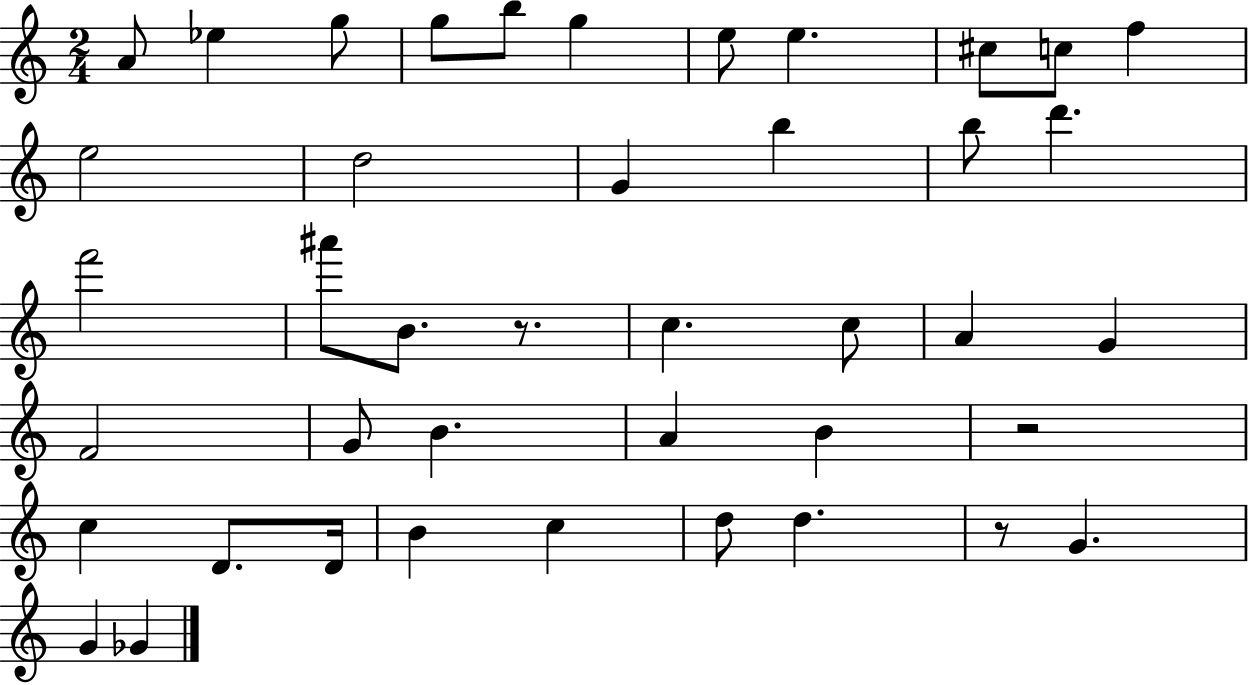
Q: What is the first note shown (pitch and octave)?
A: A4